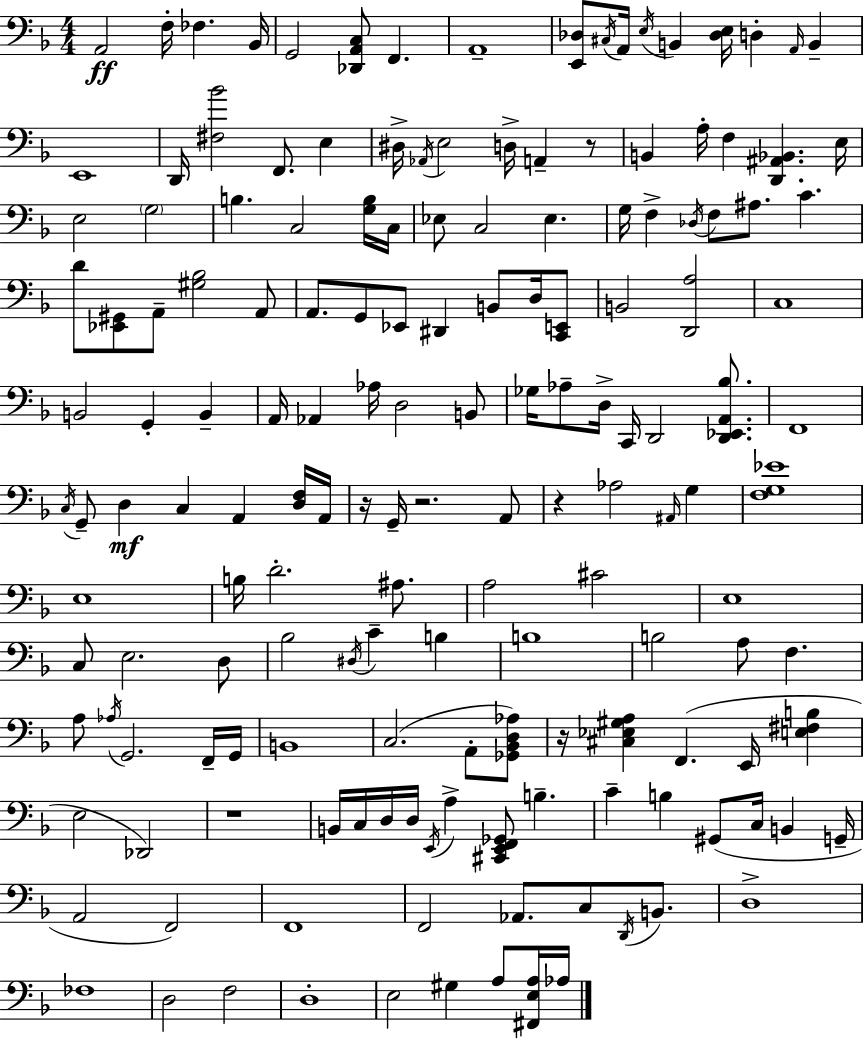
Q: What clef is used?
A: bass